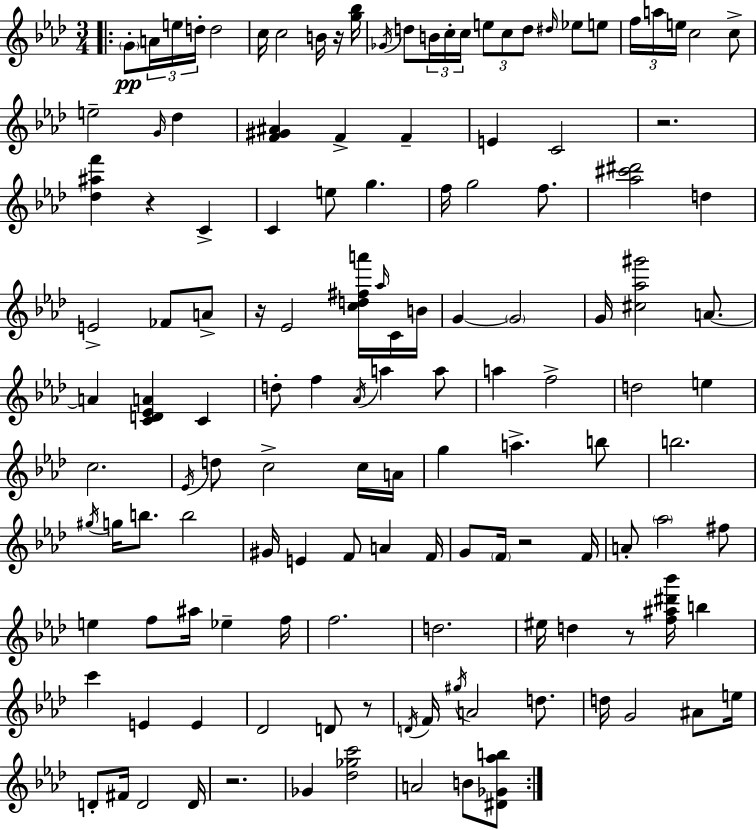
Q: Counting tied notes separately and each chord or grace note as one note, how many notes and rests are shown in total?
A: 135